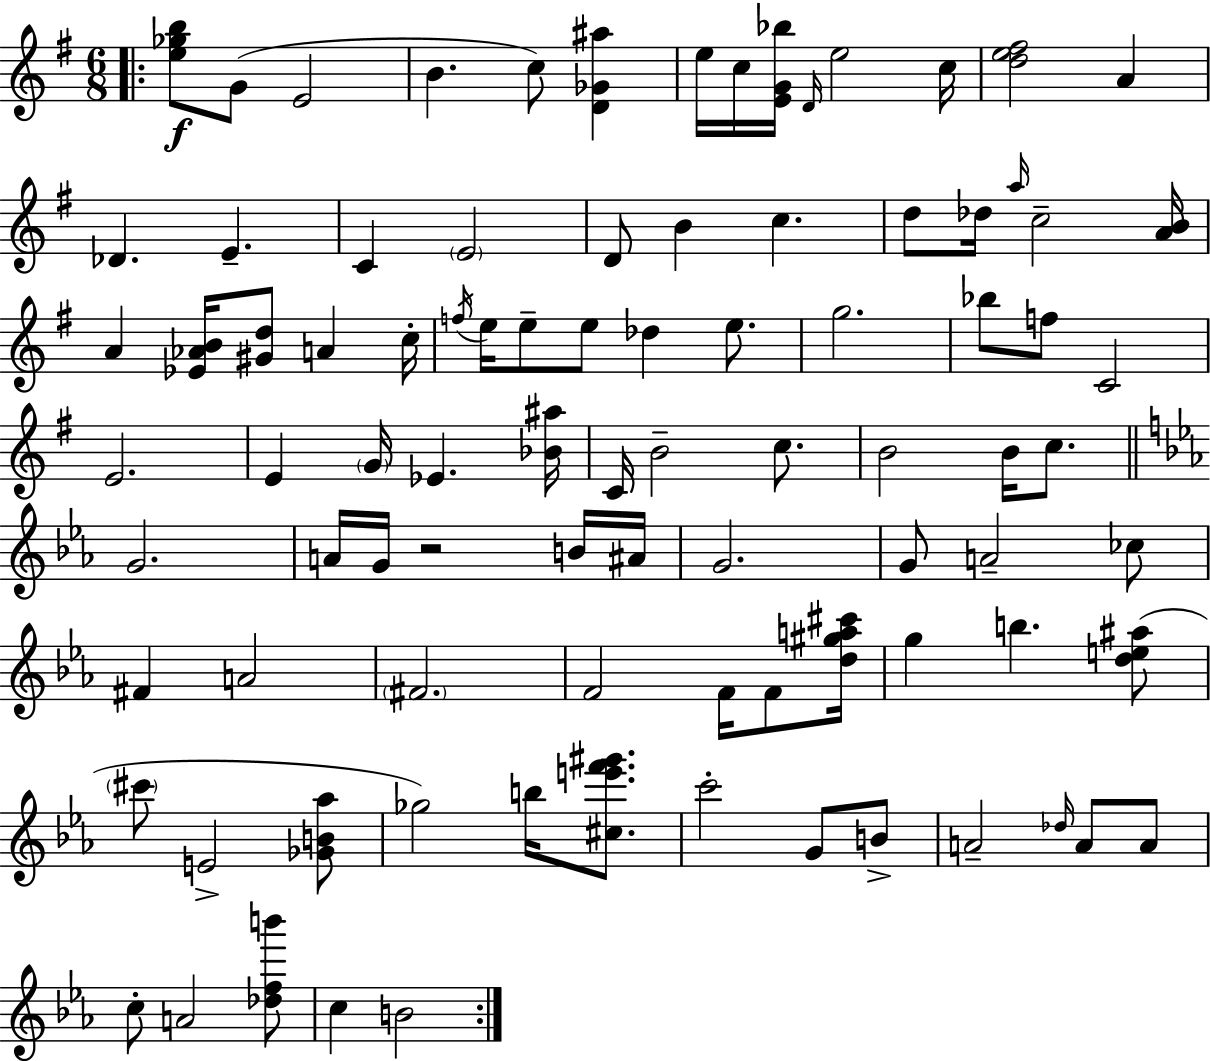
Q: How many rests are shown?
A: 1